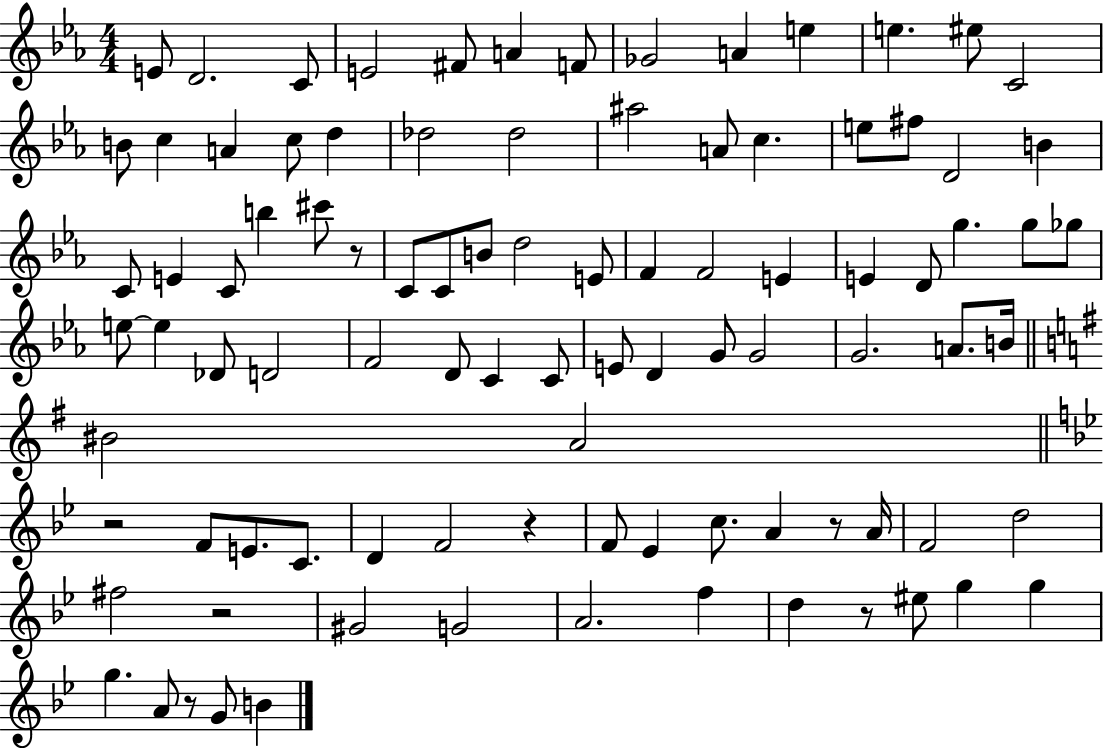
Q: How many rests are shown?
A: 7